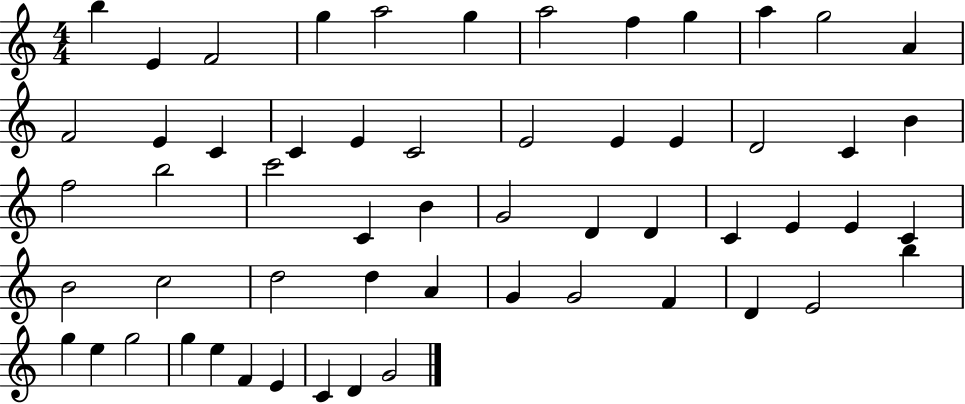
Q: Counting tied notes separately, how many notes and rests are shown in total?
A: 57